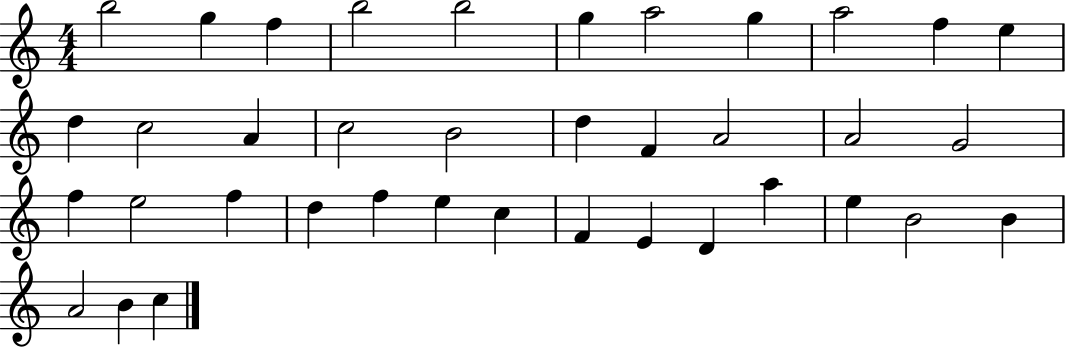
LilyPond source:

{
  \clef treble
  \numericTimeSignature
  \time 4/4
  \key c \major
  b''2 g''4 f''4 | b''2 b''2 | g''4 a''2 g''4 | a''2 f''4 e''4 | \break d''4 c''2 a'4 | c''2 b'2 | d''4 f'4 a'2 | a'2 g'2 | \break f''4 e''2 f''4 | d''4 f''4 e''4 c''4 | f'4 e'4 d'4 a''4 | e''4 b'2 b'4 | \break a'2 b'4 c''4 | \bar "|."
}